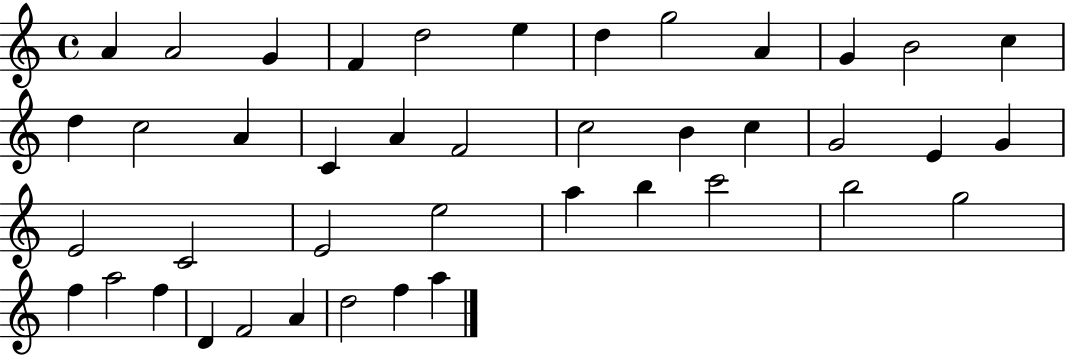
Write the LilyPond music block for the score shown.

{
  \clef treble
  \time 4/4
  \defaultTimeSignature
  \key c \major
  a'4 a'2 g'4 | f'4 d''2 e''4 | d''4 g''2 a'4 | g'4 b'2 c''4 | \break d''4 c''2 a'4 | c'4 a'4 f'2 | c''2 b'4 c''4 | g'2 e'4 g'4 | \break e'2 c'2 | e'2 e''2 | a''4 b''4 c'''2 | b''2 g''2 | \break f''4 a''2 f''4 | d'4 f'2 a'4 | d''2 f''4 a''4 | \bar "|."
}